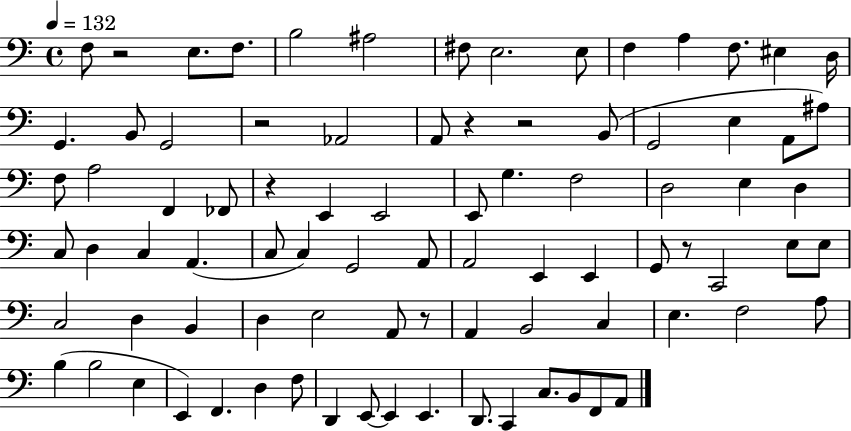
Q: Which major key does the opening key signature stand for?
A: C major